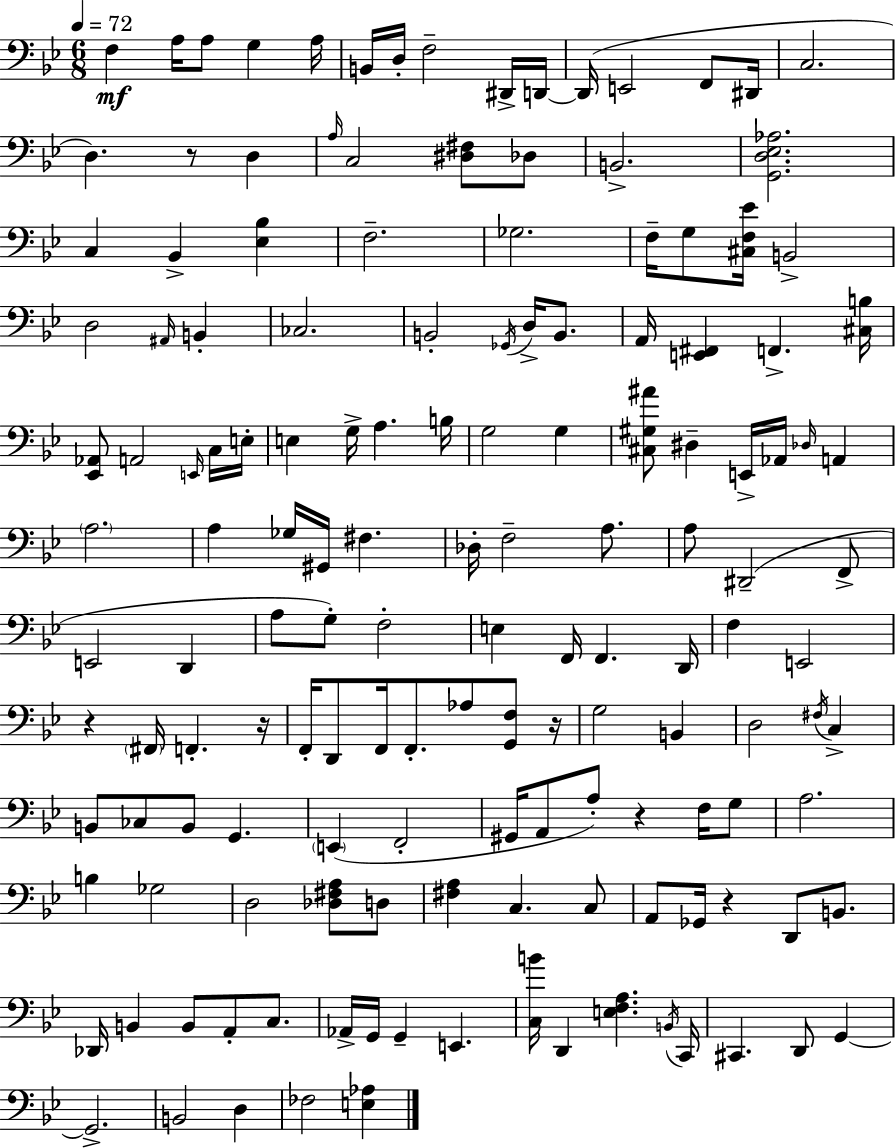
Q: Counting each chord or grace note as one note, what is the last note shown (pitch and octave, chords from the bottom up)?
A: [E3,Ab3]